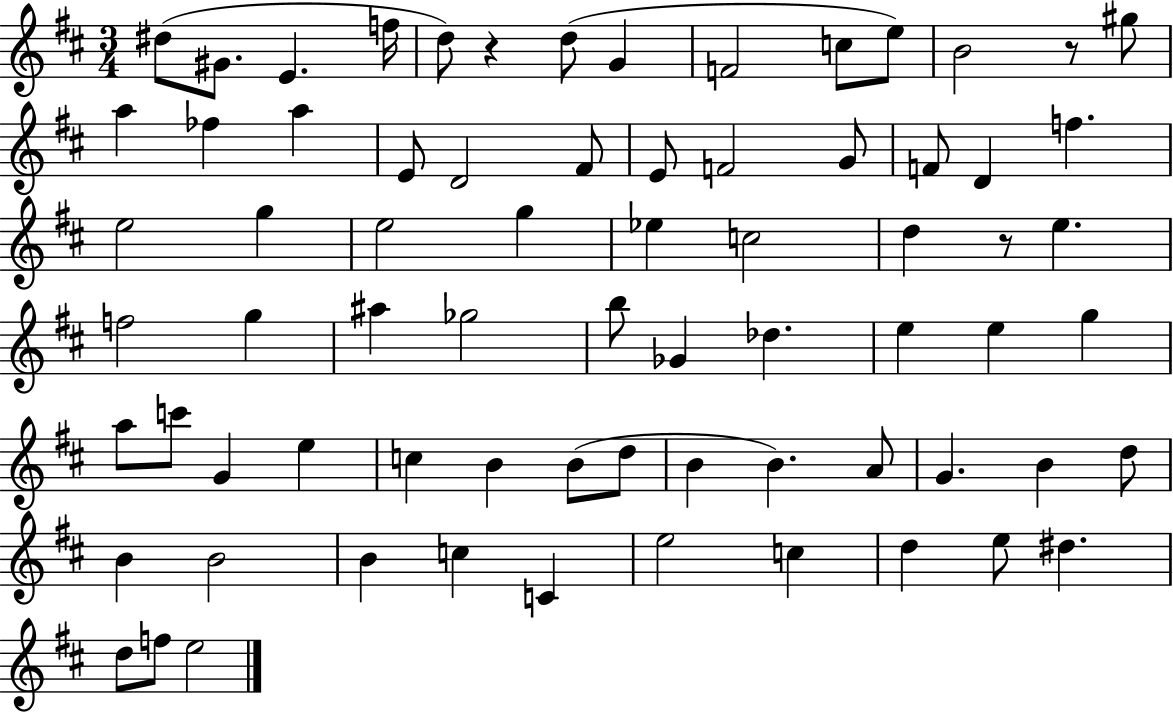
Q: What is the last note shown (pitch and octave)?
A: E5